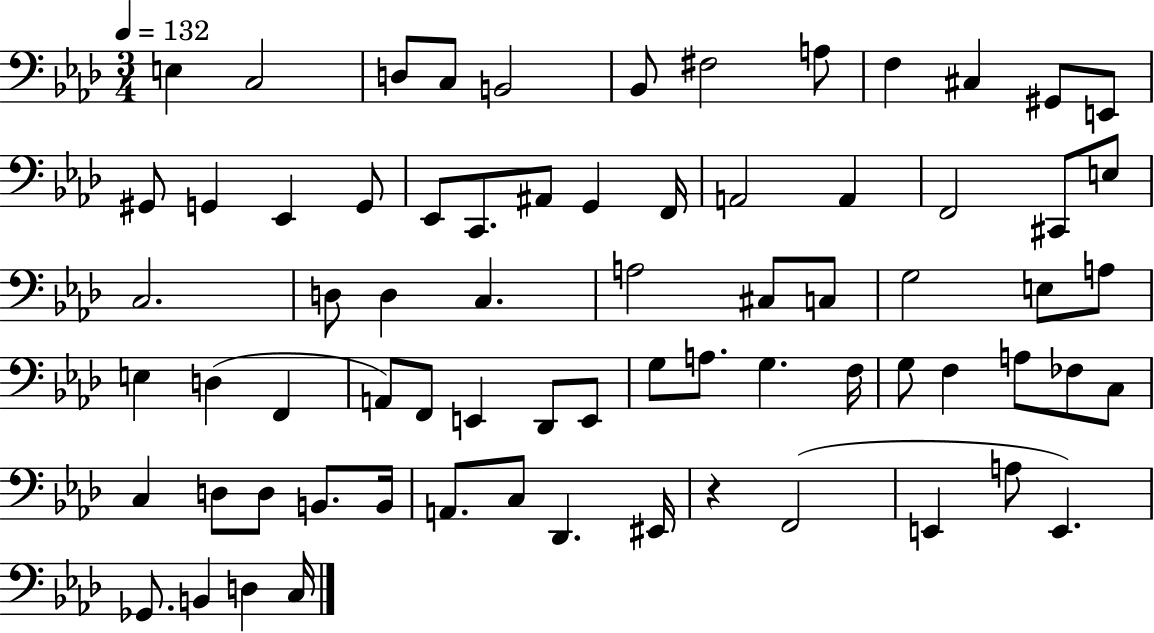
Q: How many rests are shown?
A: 1